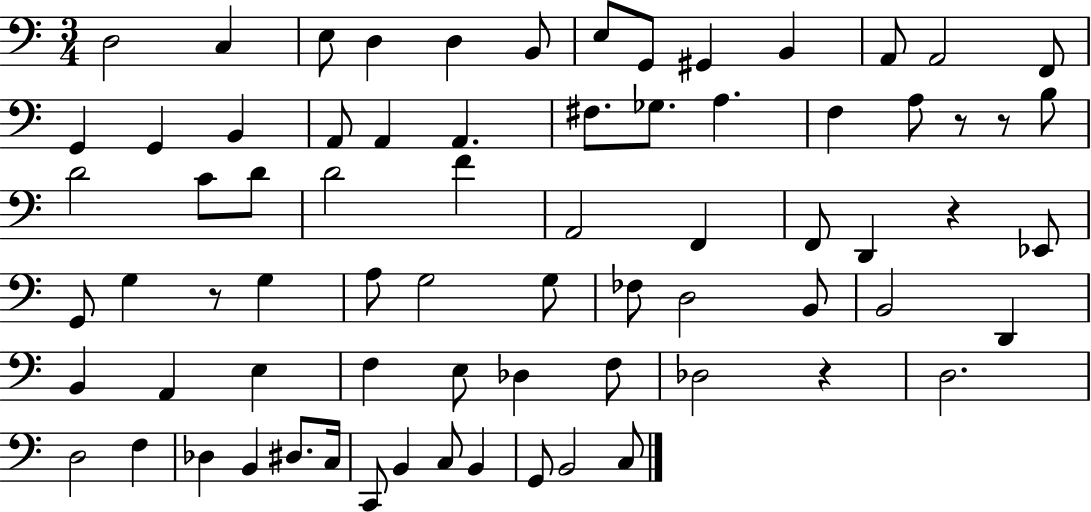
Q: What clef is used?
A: bass